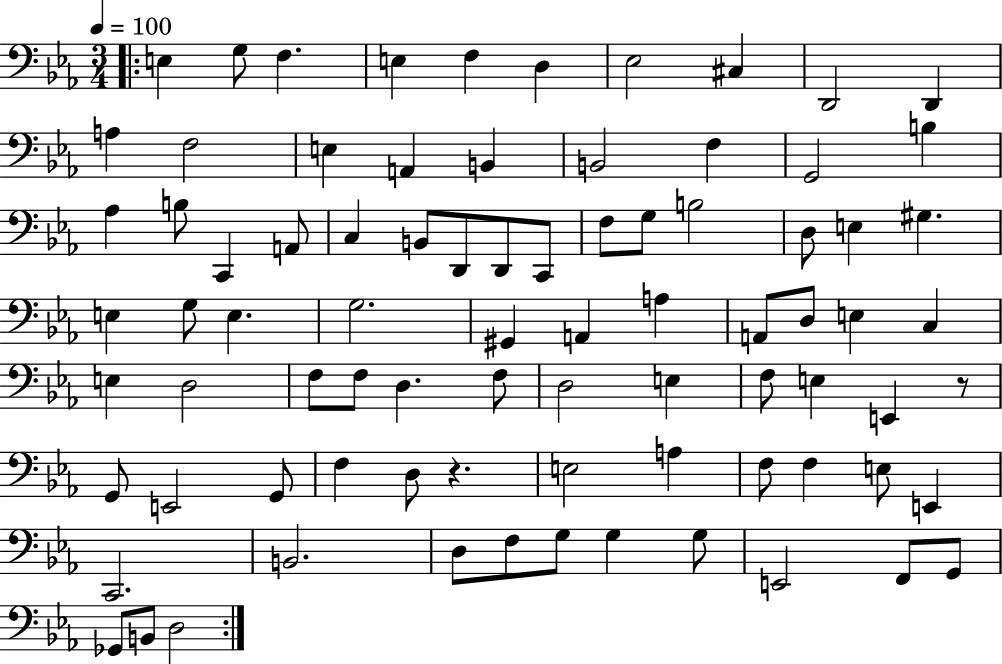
{
  \clef bass
  \numericTimeSignature
  \time 3/4
  \key ees \major
  \tempo 4 = 100
  \repeat volta 2 { \bar ".|:" e4 g8 f4. | e4 f4 d4 | ees2 cis4 | d,2 d,4 | \break a4 f2 | e4 a,4 b,4 | b,2 f4 | g,2 b4 | \break aes4 b8 c,4 a,8 | c4 b,8 d,8 d,8 c,8 | f8 g8 b2 | d8 e4 gis4. | \break e4 g8 e4. | g2. | gis,4 a,4 a4 | a,8 d8 e4 c4 | \break e4 d2 | f8 f8 d4. f8 | d2 e4 | f8 e4 e,4 r8 | \break g,8 e,2 g,8 | f4 d8 r4. | e2 a4 | f8 f4 e8 e,4 | \break c,2. | b,2. | d8 f8 g8 g4 g8 | e,2 f,8 g,8 | \break ges,8 b,8 d2 | }
}